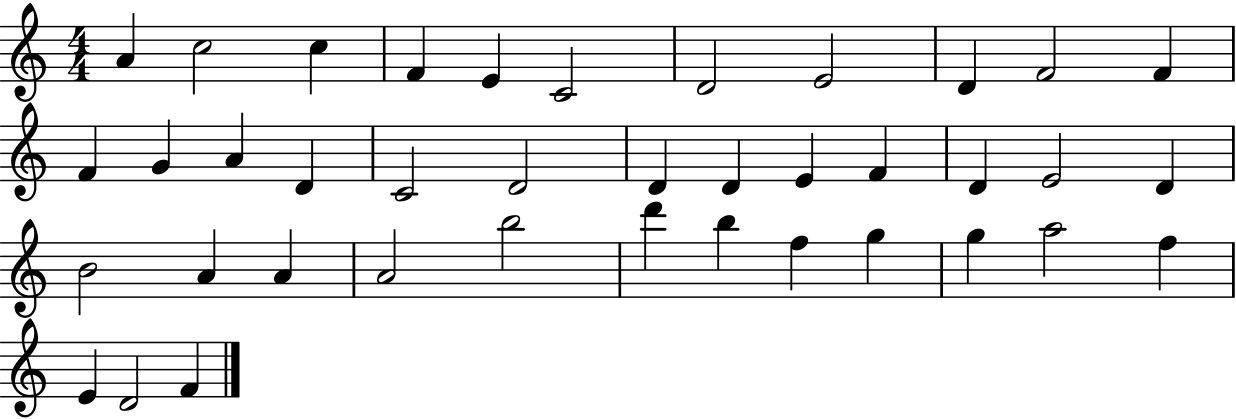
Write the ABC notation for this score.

X:1
T:
M:4/4
L:1/8
K:C
A2 c4 c2 | F2 E2 C4 | D4 E4 | D2 F4 F2 |
F2 G2 A2 D2 | C4 D4 | D2 D2 E2 F2 | D2 E4 D2 |
B4 A2 A2 | A4 b4 | d'2 b2 f2 g2 | g2 a4 f2 |
E2 D4 F2 |]